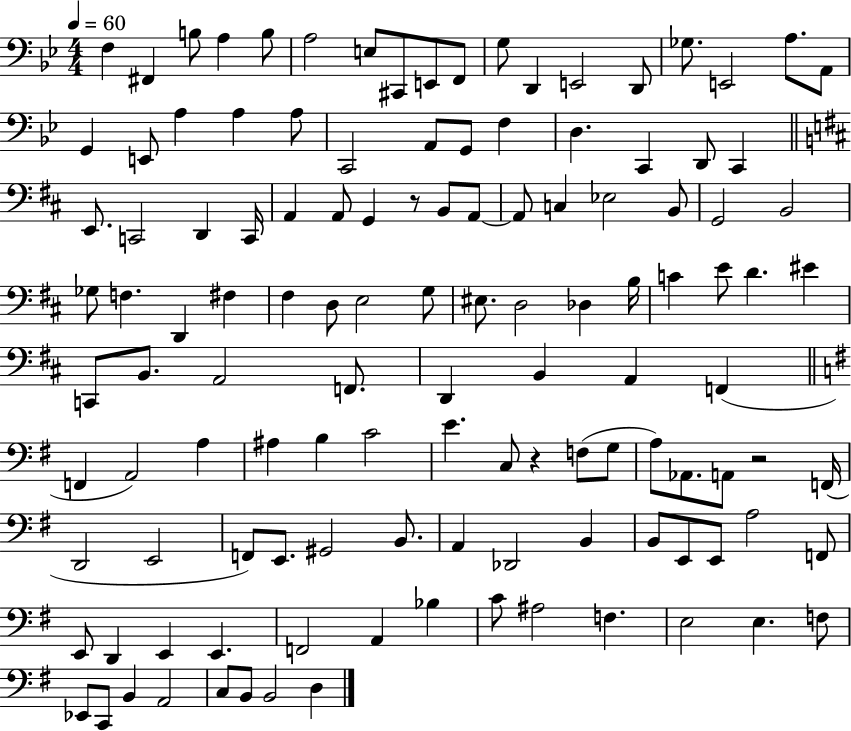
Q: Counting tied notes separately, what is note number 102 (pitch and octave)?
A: E2